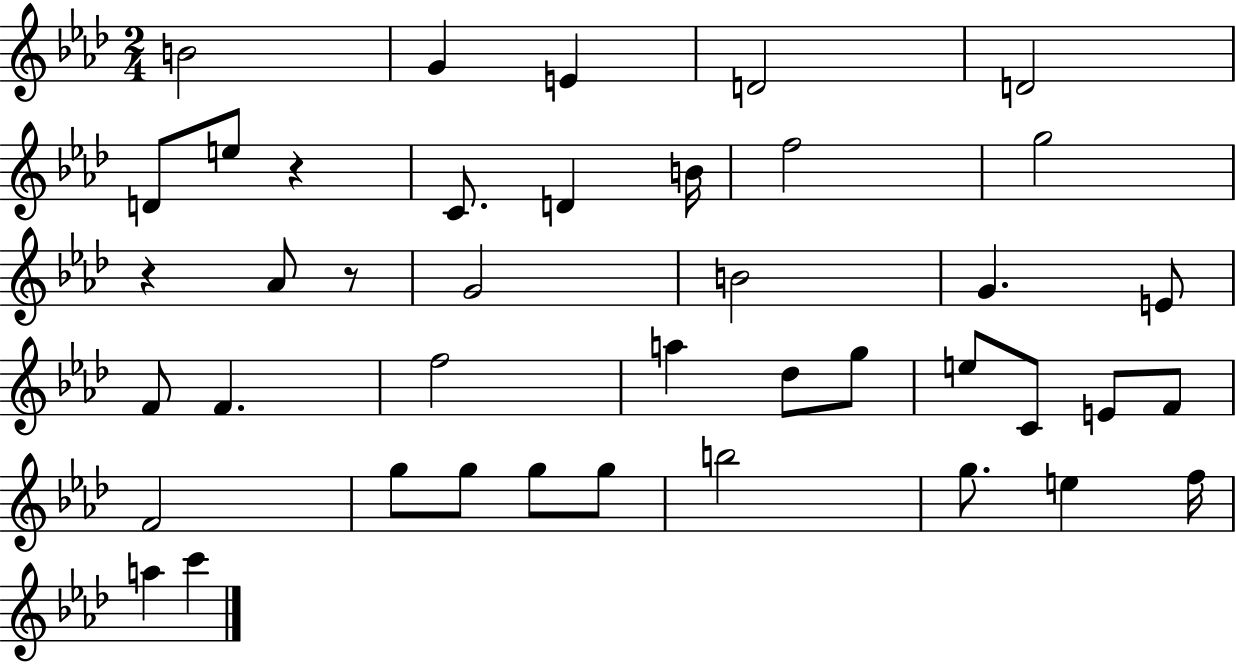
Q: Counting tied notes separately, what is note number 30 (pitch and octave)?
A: G5